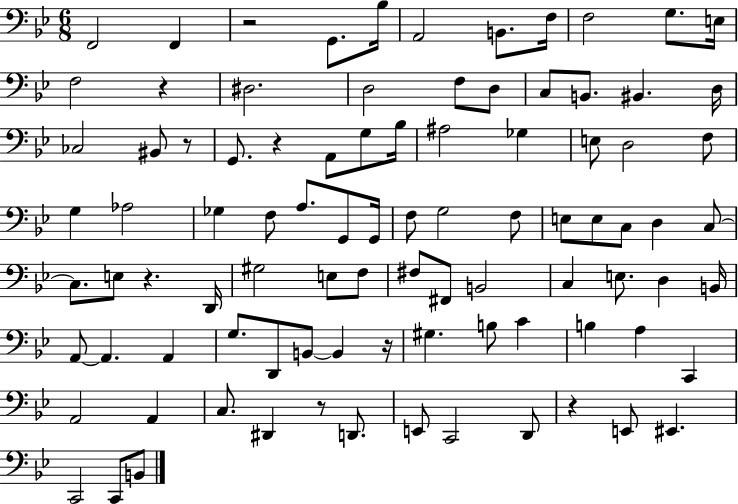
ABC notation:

X:1
T:
M:6/8
L:1/8
K:Bb clef=bass
F,,4 F,,2 | z4 G,,3/2 B,/2 | A,,4 =B,,3/2 F,/2 | F,4 G,3/2 =E,/2 |
F,4 z2 | ^D,6 | D,4 F, D, | C, =B,,3/2 ^B,,3 D,/2 |
_C,4 ^B,, z | G,,3/2 z2 A,, G, B,/2 | ^A,4 _G,2 | =E, D,4 F, |
G,2 _A,4 | _G,2 F, A,3/2 =G,, =G,,/2 | F, G,4 F, | =E, =E, C, D,2 C,- |
C,3/2 =E, z3 D,,/2 | ^G,4 =E, F, | ^F, ^F,, =B,,4 | C,2 =E,3/2 D,2 =B,,/2 |
A,,- A,,3 A,,2 | G,3/2 D,, =B,,- =B,,2 z/2 | ^G,3 =B, C2 | =B,2 A,2 C,,2 |
A,,4 A,,2 | C,3/2 ^D,,2 z =D,,3/2 | =E,, C,,4 D,, | z2 =E,, ^E,,3 |
C,,4 C,, =B,, |]